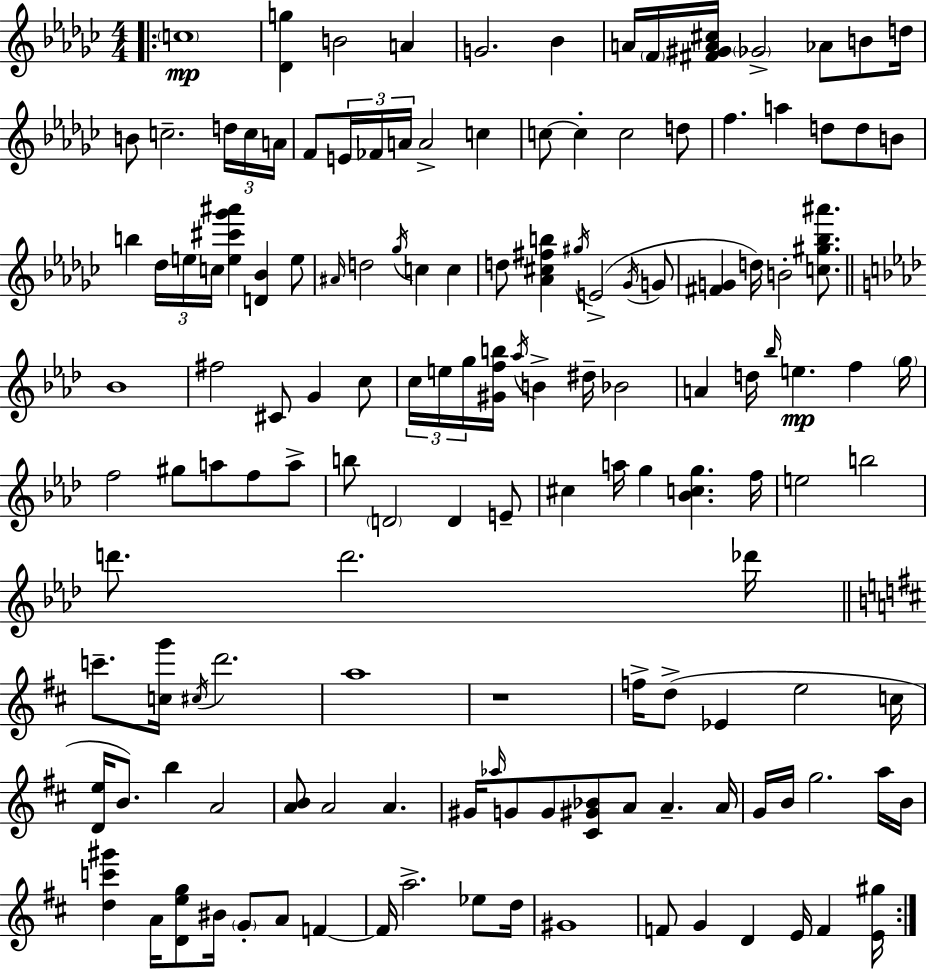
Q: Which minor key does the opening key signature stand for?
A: Eb minor